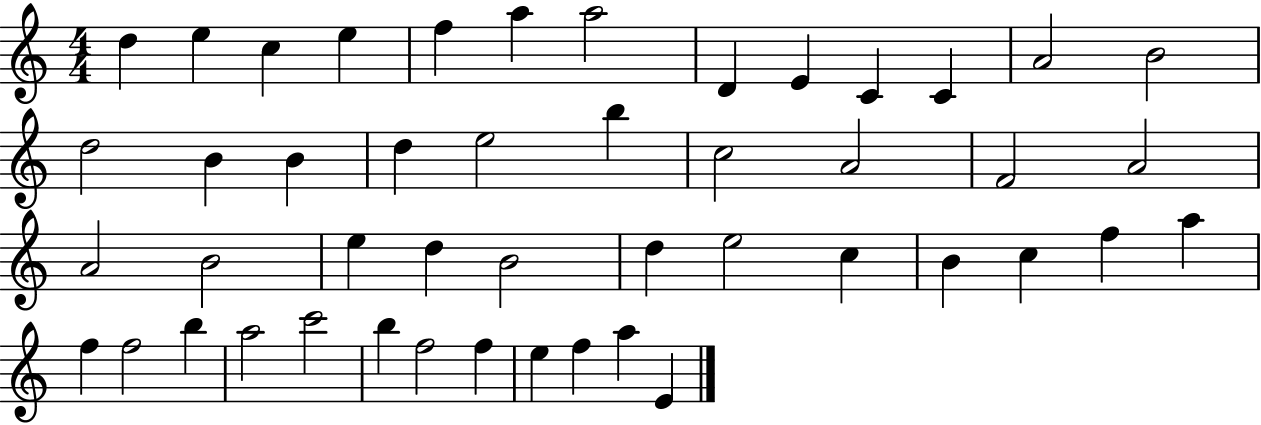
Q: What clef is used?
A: treble